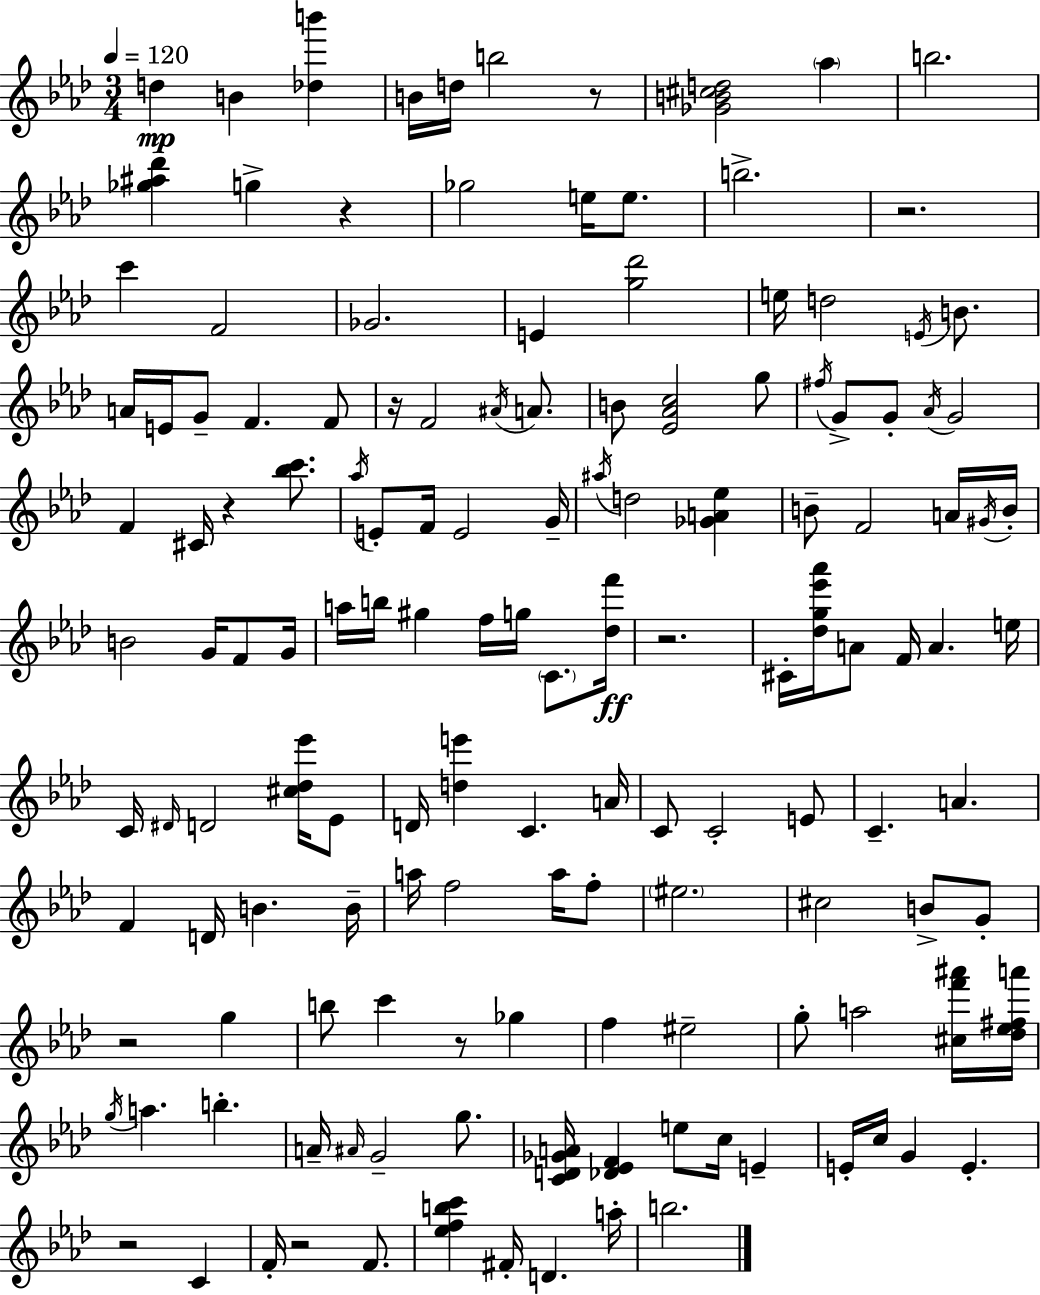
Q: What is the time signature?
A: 3/4